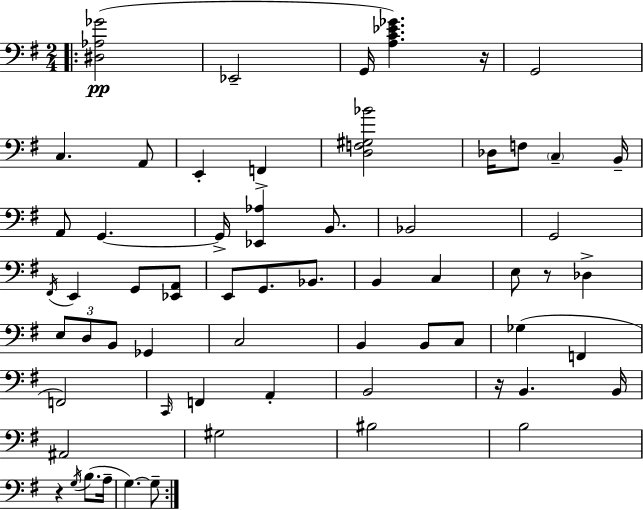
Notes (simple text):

[D#3,Ab3,Gb4]/h Eb2/h G2/s [A3,C4,Eb4,Gb4]/q. R/s G2/h C3/q. A2/e E2/q F2/q [D3,F3,G#3,Bb4]/h Db3/s F3/e C3/q B2/s A2/e G2/q. G2/s [Eb2,Ab3]/q B2/e. Bb2/h G2/h {F#2/s} E2/q G2/e [Eb2,A2]/e E2/e G2/e. Bb2/e. B2/q C3/q E3/e R/e Db3/q 3(E3/e D3/e B2/e) Gb2/q C3/h B2/q B2/e C3/e Gb3/q F2/q F2/h {C2/s} F2/q A2/q B2/h R/s B2/q. B2/s A#2/h G#3/h B#3/h B3/h R/q {G3/s} B3/e. A3/s G3/q. G3/e